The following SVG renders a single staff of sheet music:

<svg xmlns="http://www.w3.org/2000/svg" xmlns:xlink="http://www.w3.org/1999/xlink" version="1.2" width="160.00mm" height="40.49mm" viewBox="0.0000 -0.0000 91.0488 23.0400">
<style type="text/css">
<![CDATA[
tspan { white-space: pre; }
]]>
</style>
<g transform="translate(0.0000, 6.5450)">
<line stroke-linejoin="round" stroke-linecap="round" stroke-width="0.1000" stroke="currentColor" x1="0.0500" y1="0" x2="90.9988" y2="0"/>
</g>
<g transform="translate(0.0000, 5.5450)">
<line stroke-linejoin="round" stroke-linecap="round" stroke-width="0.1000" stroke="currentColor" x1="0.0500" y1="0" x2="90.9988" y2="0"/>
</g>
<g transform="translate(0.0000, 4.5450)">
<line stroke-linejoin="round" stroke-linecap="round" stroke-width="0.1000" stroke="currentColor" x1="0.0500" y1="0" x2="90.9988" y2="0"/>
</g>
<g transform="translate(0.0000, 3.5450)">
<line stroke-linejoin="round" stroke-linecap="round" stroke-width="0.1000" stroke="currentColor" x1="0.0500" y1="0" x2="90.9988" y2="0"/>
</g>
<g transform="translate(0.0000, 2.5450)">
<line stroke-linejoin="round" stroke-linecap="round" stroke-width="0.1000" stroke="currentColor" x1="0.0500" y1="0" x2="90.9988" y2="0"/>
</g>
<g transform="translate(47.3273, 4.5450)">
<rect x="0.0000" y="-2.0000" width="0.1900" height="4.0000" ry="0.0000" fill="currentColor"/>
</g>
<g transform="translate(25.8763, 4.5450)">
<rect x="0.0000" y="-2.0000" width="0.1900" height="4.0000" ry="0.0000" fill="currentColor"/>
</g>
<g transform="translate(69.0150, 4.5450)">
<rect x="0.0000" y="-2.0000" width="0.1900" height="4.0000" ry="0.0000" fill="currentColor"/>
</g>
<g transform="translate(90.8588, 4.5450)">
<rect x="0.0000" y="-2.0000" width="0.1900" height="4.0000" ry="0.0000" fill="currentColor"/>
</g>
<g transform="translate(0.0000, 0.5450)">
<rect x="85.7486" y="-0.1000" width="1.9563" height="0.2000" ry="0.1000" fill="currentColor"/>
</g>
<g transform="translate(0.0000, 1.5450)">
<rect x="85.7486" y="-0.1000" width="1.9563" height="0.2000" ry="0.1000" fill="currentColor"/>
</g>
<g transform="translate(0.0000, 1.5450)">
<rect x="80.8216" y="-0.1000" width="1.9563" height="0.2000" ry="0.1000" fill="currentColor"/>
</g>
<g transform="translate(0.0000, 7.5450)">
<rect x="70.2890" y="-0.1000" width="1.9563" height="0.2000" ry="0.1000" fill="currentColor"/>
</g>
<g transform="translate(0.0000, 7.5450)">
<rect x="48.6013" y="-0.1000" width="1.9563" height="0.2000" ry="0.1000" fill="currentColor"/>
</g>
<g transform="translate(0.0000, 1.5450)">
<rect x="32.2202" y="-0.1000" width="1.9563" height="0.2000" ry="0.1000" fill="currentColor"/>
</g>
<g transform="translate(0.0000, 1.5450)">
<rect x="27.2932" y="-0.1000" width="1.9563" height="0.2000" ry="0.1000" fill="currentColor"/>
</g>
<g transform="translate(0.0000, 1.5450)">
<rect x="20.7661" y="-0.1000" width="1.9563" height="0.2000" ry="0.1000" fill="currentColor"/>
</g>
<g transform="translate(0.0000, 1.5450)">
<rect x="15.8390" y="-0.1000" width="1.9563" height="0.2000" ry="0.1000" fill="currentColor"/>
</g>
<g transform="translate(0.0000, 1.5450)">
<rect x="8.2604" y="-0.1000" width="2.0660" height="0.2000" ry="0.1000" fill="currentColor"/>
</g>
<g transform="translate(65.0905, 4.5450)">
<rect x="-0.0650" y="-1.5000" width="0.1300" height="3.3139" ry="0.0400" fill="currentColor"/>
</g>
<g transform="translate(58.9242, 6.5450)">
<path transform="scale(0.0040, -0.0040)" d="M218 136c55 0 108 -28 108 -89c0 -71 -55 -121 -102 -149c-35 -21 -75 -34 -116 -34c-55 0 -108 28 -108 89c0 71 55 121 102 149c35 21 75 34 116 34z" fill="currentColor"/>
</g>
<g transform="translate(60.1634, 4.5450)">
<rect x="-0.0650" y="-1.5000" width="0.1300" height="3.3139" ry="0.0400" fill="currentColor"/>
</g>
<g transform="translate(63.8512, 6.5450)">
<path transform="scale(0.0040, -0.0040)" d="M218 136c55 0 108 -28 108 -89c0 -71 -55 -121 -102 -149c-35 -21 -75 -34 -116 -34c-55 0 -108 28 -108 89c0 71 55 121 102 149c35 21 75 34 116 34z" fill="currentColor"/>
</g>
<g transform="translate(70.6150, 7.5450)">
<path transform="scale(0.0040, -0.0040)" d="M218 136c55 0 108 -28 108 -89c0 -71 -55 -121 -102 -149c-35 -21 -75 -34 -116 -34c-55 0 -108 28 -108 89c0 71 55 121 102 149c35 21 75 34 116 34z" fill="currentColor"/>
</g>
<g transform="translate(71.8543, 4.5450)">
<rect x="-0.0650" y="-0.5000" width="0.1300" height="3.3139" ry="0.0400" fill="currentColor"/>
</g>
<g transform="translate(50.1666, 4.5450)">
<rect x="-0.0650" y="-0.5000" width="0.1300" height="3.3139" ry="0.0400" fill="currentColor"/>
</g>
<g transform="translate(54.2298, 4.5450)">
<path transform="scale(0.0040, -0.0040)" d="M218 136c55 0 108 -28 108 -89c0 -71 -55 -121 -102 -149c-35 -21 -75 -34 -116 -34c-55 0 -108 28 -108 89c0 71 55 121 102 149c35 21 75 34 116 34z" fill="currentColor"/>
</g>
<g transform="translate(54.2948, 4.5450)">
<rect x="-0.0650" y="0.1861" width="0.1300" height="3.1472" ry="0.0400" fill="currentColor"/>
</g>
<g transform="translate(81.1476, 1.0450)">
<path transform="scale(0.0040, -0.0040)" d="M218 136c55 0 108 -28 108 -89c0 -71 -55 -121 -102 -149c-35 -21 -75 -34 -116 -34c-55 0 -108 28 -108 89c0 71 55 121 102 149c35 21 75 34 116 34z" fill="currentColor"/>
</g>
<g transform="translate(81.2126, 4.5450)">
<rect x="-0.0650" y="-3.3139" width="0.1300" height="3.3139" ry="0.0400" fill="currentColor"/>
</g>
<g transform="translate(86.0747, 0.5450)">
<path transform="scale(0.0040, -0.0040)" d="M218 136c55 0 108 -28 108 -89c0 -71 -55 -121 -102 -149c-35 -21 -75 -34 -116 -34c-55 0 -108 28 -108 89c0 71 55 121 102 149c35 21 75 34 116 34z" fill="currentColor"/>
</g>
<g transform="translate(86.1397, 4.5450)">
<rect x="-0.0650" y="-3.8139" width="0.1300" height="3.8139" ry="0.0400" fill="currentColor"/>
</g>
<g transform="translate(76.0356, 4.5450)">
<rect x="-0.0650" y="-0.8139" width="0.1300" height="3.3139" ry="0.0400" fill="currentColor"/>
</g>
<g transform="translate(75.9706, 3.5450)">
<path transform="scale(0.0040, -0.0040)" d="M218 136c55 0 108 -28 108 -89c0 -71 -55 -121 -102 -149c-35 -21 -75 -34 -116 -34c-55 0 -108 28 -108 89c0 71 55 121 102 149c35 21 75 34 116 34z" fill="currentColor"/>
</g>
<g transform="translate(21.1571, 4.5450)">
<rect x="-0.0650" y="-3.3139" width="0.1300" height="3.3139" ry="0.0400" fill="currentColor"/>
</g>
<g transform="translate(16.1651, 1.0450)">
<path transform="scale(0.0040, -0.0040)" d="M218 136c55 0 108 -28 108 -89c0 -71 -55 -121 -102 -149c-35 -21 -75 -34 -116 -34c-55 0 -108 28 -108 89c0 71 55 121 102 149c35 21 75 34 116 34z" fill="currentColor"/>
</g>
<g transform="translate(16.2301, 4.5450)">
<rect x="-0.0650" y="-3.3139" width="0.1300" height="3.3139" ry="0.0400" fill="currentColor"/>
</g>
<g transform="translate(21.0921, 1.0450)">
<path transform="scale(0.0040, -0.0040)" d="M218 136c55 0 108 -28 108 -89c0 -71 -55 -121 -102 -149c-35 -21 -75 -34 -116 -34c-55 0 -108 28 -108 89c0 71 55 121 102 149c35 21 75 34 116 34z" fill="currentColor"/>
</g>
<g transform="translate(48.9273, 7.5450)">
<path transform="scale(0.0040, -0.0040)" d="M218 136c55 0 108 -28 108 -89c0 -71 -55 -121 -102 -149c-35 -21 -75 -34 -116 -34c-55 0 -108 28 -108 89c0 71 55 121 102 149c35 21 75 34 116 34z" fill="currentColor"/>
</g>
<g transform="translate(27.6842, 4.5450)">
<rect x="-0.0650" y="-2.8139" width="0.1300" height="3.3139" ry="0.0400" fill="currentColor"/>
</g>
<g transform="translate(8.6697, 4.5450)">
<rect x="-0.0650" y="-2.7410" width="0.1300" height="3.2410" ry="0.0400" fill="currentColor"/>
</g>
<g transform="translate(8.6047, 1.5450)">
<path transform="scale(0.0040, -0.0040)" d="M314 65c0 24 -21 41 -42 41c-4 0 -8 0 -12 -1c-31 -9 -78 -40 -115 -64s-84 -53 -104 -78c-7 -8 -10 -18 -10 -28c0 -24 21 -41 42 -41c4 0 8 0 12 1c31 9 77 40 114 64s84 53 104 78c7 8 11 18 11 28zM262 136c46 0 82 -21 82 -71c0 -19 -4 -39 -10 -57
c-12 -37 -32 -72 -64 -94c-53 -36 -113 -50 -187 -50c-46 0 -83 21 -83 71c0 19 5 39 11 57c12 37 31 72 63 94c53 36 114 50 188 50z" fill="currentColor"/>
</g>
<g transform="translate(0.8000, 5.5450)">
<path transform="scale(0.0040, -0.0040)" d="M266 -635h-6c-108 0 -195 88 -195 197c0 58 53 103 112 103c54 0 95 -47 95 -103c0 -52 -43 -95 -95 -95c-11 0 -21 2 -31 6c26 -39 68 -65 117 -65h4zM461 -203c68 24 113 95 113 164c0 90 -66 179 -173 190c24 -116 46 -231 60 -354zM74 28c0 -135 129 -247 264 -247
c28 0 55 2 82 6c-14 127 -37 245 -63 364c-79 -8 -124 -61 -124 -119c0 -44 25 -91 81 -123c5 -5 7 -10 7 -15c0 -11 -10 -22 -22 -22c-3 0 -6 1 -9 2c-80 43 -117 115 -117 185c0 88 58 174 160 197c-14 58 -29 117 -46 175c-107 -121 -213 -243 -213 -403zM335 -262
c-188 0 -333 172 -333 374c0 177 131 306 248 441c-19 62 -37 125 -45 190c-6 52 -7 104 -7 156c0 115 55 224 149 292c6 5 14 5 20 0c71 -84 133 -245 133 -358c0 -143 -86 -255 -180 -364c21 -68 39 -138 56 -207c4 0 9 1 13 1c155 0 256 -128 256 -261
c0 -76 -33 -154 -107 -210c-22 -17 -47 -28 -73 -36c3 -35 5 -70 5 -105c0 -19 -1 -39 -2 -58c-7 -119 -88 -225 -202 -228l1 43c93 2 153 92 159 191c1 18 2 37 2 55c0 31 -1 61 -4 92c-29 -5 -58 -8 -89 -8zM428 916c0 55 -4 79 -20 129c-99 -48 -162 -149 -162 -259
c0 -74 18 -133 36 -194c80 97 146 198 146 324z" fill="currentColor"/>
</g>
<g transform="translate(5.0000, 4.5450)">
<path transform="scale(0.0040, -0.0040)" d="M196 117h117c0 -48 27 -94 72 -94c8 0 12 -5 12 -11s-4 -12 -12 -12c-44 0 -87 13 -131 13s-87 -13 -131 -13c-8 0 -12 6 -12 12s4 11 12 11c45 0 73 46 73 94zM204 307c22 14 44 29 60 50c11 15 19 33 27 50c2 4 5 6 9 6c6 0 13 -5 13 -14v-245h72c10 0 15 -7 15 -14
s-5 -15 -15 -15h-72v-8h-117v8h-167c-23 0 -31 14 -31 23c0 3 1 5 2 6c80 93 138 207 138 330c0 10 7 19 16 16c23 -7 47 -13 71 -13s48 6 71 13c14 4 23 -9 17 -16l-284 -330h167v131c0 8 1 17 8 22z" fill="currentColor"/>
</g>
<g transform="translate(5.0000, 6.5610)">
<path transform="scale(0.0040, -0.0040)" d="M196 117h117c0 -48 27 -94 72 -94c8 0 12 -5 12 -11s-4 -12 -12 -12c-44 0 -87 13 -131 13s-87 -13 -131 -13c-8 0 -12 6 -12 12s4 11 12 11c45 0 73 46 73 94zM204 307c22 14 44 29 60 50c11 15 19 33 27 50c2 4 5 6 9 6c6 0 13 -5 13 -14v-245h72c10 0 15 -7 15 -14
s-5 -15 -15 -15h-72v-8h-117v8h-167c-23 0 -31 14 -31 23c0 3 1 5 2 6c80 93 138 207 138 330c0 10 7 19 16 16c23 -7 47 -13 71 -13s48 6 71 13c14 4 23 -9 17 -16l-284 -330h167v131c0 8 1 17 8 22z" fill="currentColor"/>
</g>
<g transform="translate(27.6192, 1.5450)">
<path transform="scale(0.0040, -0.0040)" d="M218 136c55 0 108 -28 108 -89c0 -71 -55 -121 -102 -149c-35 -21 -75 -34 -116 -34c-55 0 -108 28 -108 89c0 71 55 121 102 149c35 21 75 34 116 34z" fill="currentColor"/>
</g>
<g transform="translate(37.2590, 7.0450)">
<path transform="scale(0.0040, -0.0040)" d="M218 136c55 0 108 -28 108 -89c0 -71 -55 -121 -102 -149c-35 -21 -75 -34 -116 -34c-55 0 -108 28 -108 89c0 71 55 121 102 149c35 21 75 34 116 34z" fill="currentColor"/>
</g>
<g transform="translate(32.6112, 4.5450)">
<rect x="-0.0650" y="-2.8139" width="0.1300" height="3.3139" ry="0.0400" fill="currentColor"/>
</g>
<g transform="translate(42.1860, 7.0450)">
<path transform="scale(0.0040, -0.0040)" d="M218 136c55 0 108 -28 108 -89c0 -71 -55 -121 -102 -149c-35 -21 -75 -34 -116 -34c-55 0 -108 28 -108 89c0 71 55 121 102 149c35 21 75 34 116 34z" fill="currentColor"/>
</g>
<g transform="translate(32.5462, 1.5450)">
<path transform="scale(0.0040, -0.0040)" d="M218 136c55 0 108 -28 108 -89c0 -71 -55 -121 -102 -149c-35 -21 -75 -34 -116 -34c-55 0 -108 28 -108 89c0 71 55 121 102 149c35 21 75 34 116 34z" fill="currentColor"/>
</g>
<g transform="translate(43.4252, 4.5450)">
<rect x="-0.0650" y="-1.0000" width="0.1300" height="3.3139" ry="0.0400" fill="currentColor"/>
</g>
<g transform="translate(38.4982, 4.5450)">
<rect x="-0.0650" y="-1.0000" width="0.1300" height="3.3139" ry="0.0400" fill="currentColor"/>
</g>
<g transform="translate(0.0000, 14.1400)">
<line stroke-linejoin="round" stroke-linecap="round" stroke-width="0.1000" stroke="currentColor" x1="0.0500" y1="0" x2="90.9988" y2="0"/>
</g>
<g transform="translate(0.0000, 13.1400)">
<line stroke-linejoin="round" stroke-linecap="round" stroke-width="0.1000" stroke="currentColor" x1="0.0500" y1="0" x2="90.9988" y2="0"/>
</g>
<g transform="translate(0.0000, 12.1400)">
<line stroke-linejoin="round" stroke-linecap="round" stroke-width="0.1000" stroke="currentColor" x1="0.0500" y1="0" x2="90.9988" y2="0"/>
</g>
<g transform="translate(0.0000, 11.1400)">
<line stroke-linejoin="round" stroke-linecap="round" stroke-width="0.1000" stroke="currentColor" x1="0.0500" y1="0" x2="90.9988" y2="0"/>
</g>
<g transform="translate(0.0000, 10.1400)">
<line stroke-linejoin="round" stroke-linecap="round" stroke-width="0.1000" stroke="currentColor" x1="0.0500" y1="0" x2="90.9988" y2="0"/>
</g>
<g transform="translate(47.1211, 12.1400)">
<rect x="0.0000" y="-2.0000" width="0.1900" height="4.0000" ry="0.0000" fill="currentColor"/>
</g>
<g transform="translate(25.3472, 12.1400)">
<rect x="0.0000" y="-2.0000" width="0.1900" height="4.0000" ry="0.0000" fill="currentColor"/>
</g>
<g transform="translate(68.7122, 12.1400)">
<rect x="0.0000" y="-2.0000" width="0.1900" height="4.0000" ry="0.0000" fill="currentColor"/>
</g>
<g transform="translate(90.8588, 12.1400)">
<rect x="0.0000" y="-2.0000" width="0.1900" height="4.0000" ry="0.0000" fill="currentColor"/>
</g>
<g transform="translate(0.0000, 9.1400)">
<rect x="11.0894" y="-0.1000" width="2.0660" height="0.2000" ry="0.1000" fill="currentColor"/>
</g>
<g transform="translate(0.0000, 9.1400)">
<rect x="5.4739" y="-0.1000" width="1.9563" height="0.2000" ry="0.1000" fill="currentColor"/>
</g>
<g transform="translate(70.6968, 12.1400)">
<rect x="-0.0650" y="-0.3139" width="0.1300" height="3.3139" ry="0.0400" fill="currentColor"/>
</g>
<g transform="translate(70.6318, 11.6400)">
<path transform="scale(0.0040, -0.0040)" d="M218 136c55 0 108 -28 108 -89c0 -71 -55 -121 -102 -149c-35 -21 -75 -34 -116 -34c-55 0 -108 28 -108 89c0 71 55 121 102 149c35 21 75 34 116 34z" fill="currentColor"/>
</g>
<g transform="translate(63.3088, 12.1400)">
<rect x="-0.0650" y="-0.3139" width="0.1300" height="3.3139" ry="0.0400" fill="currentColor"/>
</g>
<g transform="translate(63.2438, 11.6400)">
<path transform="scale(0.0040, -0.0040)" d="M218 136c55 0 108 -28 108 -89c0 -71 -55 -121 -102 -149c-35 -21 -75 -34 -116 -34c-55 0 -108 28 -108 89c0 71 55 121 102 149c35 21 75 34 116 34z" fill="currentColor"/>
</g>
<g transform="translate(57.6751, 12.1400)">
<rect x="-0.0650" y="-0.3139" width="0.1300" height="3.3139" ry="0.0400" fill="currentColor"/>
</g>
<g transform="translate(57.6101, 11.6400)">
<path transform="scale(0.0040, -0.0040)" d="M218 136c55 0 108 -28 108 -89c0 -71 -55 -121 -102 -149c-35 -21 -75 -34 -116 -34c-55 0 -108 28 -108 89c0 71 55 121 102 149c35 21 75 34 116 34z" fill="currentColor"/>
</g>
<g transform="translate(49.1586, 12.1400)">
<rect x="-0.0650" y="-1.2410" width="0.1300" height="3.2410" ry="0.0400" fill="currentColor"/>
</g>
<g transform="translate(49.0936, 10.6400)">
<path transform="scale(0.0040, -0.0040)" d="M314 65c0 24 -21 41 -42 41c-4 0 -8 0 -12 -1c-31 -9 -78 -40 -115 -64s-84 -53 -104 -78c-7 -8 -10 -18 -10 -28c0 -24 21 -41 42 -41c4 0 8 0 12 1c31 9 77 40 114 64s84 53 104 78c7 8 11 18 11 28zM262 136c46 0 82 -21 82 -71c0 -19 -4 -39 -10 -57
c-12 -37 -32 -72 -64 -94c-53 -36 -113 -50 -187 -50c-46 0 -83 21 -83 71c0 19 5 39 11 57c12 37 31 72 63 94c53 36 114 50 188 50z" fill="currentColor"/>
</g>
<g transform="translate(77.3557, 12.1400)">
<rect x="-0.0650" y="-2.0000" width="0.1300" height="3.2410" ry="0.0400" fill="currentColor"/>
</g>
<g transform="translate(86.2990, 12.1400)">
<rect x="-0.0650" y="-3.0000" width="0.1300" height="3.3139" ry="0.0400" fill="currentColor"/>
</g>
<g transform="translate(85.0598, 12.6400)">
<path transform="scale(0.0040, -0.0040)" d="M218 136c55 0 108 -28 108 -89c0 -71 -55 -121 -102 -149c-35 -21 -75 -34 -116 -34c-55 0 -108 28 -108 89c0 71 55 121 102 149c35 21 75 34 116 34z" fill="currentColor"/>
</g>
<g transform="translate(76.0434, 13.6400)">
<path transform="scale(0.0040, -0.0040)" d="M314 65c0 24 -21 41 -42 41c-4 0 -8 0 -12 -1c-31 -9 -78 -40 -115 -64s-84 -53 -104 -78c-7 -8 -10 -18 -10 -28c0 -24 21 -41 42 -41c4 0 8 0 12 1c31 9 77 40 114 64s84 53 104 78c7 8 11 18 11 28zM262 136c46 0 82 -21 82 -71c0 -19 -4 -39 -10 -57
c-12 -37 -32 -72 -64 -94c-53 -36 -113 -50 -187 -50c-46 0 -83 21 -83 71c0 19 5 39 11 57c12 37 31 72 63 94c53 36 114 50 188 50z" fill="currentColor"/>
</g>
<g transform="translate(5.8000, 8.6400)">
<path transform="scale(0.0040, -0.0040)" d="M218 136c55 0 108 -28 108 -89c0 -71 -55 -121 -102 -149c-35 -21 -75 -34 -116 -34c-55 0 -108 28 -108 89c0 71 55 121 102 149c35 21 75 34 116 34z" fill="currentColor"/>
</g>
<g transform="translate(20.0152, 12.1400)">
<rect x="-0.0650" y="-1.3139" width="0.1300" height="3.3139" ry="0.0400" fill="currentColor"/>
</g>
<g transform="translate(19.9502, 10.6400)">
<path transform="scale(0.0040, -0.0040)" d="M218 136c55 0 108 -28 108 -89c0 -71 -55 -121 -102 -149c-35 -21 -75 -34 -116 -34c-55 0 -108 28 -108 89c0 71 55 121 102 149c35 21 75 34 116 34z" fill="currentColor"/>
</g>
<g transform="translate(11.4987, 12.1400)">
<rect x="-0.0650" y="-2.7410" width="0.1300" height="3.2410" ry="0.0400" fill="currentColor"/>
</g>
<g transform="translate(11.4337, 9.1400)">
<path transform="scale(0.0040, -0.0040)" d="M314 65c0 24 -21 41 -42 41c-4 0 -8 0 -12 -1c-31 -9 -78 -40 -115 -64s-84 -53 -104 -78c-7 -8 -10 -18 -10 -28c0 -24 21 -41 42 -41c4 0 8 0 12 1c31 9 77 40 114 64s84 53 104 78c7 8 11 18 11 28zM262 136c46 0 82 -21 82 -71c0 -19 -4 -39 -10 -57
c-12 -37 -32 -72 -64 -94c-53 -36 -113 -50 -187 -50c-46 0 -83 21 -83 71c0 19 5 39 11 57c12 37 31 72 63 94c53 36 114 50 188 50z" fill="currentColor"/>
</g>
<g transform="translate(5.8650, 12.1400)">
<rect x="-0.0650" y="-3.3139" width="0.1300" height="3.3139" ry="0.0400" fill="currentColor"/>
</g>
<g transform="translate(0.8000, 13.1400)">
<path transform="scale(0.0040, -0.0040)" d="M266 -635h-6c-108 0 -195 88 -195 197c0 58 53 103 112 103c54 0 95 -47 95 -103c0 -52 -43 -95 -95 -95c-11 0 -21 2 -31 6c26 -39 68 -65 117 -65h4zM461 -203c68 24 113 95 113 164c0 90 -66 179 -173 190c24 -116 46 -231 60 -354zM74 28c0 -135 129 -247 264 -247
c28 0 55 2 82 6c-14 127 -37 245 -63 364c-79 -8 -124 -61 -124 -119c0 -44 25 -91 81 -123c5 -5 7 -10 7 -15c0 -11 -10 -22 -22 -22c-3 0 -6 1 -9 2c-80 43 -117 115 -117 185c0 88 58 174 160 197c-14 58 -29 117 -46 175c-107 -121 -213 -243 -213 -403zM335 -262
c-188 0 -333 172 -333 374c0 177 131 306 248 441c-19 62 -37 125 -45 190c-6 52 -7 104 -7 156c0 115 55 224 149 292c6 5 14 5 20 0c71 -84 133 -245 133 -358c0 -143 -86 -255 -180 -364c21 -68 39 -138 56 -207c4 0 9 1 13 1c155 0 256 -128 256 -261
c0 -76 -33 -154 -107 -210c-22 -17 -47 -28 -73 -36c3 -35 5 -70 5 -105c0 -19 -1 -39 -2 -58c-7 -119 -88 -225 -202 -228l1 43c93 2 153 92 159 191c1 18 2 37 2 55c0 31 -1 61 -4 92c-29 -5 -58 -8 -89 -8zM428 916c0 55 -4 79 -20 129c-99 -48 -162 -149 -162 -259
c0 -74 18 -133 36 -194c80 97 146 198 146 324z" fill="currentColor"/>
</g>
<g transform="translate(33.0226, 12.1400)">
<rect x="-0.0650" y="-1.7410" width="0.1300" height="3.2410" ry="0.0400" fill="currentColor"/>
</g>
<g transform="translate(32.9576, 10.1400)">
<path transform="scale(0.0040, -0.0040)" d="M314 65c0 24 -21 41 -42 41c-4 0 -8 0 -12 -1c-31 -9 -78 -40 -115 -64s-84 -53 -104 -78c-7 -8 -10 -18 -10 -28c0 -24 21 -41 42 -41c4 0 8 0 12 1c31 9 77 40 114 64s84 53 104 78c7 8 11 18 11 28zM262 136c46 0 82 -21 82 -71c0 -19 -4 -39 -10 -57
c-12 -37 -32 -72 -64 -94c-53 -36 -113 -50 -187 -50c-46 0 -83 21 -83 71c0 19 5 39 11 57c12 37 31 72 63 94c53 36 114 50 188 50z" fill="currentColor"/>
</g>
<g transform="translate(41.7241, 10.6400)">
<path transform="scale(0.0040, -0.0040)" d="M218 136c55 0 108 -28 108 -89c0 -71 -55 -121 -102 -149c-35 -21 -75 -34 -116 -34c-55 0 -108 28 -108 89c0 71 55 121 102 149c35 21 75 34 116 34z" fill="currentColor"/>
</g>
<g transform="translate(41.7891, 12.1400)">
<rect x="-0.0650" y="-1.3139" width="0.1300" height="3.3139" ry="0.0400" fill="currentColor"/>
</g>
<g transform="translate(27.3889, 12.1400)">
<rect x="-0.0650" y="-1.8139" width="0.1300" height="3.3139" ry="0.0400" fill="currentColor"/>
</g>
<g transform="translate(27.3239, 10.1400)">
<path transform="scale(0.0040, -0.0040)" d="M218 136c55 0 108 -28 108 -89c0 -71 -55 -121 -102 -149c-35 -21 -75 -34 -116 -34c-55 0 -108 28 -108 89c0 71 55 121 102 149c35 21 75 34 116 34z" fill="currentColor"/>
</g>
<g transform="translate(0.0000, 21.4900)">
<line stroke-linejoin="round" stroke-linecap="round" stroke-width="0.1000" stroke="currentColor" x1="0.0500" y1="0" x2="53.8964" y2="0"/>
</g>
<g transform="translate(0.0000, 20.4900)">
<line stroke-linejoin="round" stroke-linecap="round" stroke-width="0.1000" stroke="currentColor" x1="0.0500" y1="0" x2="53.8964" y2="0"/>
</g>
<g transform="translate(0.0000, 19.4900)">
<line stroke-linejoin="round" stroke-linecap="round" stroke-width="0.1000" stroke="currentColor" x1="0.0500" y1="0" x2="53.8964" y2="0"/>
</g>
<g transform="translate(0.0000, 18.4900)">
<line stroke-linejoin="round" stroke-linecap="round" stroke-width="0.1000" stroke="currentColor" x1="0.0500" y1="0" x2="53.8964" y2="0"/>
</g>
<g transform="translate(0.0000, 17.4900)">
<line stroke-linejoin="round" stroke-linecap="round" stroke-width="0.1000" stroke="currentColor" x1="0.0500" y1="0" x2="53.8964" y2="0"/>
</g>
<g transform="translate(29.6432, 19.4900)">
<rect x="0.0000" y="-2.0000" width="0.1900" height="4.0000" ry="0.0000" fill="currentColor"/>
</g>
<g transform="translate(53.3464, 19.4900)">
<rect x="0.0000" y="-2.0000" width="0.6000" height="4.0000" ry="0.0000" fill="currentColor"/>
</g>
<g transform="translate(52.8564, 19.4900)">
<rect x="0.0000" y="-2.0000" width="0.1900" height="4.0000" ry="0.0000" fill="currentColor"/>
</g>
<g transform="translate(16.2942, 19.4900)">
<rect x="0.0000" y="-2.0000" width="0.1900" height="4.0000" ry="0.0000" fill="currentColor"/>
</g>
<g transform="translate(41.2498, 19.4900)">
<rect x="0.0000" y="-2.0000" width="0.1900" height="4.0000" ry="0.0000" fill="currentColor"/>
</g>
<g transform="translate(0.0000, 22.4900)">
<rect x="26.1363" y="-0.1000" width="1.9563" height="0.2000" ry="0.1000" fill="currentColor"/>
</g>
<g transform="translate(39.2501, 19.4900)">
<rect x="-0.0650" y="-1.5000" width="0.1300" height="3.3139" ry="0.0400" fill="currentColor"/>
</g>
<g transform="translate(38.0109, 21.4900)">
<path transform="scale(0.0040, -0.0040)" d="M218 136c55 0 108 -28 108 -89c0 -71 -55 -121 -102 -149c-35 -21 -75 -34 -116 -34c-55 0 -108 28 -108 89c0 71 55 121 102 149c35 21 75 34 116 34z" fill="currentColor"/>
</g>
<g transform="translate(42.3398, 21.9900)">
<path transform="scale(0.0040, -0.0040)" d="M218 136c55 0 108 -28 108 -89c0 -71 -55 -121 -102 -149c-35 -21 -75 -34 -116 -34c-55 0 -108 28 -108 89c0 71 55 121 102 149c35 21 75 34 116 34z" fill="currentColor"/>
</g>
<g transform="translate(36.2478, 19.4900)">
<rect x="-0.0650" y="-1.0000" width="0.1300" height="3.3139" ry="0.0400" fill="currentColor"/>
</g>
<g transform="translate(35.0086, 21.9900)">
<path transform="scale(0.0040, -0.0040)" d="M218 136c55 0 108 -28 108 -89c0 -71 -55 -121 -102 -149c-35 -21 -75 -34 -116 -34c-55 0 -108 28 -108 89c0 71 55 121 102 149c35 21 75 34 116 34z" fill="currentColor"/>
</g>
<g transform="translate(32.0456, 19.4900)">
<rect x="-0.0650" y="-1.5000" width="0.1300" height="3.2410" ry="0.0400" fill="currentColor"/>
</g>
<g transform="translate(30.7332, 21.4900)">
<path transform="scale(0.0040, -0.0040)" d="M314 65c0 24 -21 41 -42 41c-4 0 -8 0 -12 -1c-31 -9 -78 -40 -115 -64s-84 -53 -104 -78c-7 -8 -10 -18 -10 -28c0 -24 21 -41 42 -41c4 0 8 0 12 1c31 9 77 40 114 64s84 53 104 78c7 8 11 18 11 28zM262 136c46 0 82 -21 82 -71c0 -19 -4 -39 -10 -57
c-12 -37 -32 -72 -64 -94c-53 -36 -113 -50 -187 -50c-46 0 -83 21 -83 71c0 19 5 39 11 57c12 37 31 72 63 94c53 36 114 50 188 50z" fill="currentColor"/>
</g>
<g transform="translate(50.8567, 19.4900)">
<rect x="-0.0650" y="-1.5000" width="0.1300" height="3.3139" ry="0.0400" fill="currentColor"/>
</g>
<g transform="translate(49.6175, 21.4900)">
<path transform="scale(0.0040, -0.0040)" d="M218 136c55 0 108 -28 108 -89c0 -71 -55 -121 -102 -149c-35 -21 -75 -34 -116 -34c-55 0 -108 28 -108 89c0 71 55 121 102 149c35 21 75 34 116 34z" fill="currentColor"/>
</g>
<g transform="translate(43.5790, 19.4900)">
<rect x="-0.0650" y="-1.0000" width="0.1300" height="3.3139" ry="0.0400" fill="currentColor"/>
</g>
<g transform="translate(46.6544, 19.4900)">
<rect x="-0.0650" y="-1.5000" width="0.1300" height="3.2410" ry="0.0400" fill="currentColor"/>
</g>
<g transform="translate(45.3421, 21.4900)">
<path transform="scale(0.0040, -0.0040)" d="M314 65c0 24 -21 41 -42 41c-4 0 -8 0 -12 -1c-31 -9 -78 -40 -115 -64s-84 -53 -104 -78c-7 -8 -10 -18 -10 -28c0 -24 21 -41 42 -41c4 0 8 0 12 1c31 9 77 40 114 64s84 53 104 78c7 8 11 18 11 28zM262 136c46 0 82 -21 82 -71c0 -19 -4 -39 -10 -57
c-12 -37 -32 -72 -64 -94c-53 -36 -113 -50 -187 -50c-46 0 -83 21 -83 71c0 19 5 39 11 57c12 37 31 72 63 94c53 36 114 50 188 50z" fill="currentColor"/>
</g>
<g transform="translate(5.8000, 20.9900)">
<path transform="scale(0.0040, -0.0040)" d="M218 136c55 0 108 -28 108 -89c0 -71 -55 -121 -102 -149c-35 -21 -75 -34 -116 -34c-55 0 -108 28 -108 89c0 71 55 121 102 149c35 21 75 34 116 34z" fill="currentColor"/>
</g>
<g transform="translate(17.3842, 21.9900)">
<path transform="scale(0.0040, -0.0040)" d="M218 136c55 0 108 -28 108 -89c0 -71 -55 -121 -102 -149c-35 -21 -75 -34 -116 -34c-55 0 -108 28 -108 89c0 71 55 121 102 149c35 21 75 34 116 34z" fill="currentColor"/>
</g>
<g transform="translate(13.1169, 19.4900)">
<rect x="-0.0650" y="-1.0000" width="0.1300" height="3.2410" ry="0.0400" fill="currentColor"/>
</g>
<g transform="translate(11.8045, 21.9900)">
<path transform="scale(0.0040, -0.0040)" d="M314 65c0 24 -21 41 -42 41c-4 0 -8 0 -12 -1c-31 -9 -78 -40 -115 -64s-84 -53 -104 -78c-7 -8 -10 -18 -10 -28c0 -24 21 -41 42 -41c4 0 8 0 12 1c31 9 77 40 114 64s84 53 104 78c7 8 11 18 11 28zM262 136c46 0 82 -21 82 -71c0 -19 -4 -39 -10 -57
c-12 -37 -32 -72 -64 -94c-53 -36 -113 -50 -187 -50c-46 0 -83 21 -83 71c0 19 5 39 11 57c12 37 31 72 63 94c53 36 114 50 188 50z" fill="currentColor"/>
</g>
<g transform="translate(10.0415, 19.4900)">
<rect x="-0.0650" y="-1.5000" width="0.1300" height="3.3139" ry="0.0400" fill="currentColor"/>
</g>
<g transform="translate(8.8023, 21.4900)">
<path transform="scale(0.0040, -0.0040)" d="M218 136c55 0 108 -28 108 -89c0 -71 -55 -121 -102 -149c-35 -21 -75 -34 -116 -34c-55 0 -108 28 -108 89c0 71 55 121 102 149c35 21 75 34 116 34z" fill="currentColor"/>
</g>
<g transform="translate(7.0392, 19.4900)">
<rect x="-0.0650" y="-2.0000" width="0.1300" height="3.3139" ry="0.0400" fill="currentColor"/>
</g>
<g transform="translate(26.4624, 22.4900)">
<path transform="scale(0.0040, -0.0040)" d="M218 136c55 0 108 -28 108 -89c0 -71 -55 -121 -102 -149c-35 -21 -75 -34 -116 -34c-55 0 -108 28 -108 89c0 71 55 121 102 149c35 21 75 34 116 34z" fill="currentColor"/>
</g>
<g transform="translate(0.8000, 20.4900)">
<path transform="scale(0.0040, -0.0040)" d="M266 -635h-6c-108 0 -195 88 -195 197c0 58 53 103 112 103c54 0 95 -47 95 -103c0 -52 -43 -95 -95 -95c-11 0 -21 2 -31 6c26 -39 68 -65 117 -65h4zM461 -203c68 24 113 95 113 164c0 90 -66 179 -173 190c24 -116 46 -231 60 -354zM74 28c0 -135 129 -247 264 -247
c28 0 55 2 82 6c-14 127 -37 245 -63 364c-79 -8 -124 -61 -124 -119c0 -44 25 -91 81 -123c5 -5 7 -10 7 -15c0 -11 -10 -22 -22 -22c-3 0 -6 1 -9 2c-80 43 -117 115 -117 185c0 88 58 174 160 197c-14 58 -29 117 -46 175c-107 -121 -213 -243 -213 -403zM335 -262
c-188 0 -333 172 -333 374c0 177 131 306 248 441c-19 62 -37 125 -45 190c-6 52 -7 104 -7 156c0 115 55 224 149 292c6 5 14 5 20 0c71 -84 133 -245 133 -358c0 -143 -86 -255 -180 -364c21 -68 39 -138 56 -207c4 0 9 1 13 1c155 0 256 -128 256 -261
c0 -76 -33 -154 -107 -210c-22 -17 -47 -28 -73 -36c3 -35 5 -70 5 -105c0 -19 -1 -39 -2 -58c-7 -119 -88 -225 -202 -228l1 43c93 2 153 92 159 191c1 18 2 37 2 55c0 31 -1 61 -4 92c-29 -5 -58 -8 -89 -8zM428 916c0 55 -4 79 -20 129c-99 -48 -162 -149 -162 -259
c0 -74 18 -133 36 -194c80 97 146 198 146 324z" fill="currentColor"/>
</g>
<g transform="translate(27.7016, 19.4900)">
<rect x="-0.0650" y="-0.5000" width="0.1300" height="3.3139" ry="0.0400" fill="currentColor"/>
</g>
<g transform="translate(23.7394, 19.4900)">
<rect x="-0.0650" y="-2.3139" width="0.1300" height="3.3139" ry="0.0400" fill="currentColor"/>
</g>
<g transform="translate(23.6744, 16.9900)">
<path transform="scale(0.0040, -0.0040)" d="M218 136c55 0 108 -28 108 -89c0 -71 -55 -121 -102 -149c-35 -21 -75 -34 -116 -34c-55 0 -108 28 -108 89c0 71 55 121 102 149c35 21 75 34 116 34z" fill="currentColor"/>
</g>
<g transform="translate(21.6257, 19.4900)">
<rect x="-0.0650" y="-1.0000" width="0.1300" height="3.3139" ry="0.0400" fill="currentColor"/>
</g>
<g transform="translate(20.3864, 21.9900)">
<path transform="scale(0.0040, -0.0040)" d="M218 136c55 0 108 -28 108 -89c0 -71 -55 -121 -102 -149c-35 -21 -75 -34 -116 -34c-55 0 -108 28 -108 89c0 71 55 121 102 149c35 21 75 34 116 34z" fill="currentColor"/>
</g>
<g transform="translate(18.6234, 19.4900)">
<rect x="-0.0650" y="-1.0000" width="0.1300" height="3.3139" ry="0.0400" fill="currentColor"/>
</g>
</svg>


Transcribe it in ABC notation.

X:1
T:
M:4/4
L:1/8
K:C
a4 b2 b2 | a2 a2 D2 D2 | C2 B2 E2 E2 | C2 d2 b2 c'2 |
b2 a4 e2 | f2 f4 e2 | e4 c2 c2 | c2 F4 A2 |
F2 E2 D4 | D2 D2 g2 C2 | E4 D2 E2 | D2 E4 E2 |]